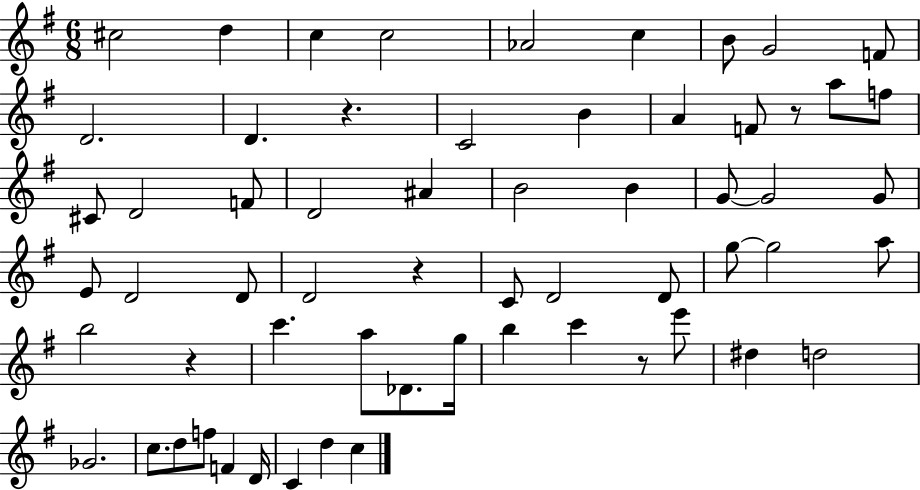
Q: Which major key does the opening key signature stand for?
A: G major